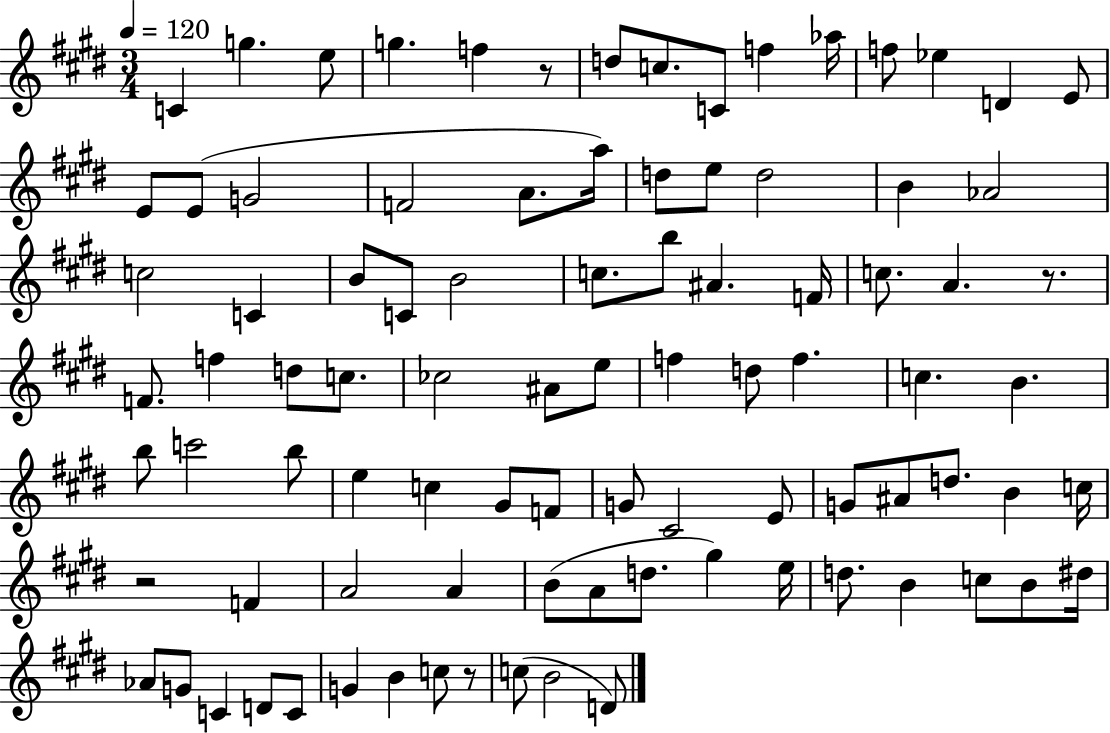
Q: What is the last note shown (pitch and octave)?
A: D4